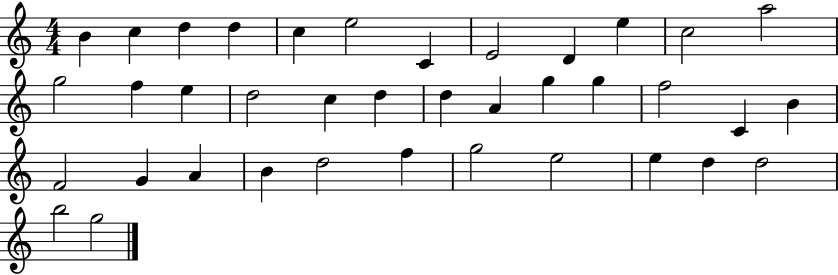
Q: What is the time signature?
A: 4/4